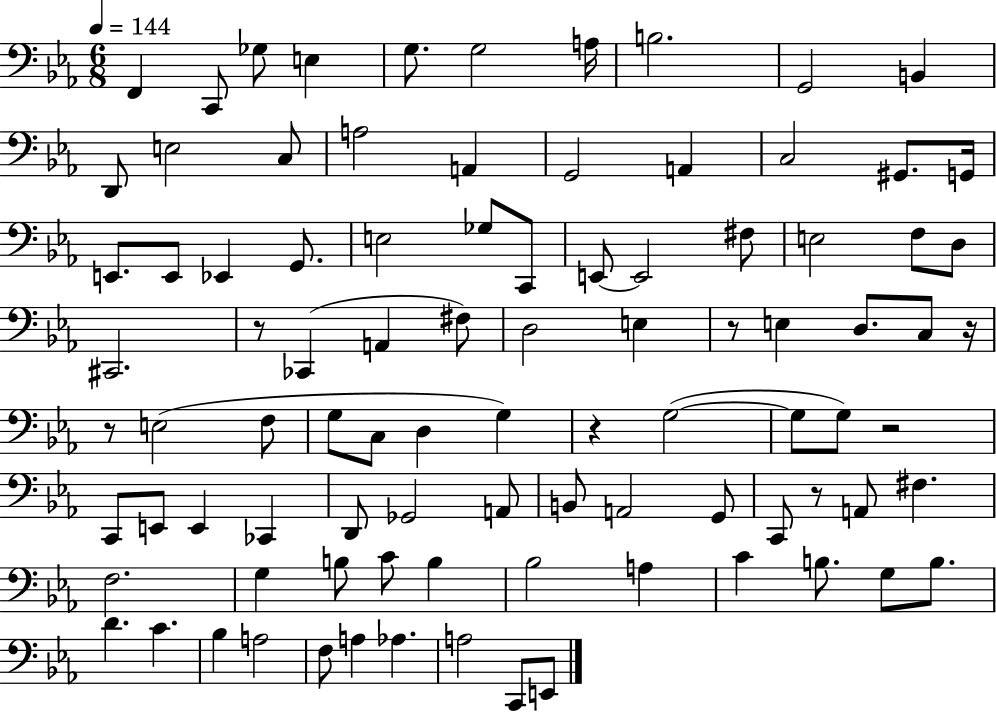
{
  \clef bass
  \numericTimeSignature
  \time 6/8
  \key ees \major
  \tempo 4 = 144
  f,4 c,8 ges8 e4 | g8. g2 a16 | b2. | g,2 b,4 | \break d,8 e2 c8 | a2 a,4 | g,2 a,4 | c2 gis,8. g,16 | \break e,8. e,8 ees,4 g,8. | e2 ges8 c,8 | e,8~ e,2 fis8 | e2 f8 d8 | \break cis,2. | r8 ces,4( a,4 fis8) | d2 e4 | r8 e4 d8. c8 r16 | \break r8 e2( f8 | g8 c8 d4 g4) | r4 g2~( | g8 g8) r2 | \break c,8 e,8 e,4 ces,4 | d,8 ges,2 a,8 | b,8 a,2 g,8 | c,8 r8 a,8 fis4. | \break f2. | g4 b8 c'8 b4 | bes2 a4 | c'4 b8. g8 b8. | \break d'4. c'4. | bes4 a2 | f8 a4 aes4. | a2 c,8 e,8 | \break \bar "|."
}